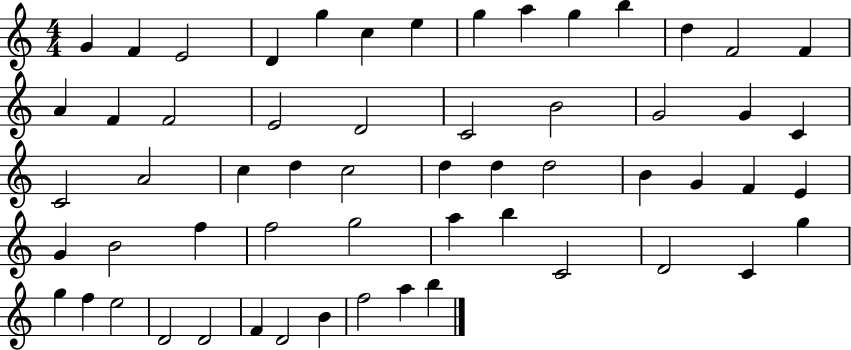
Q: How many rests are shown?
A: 0